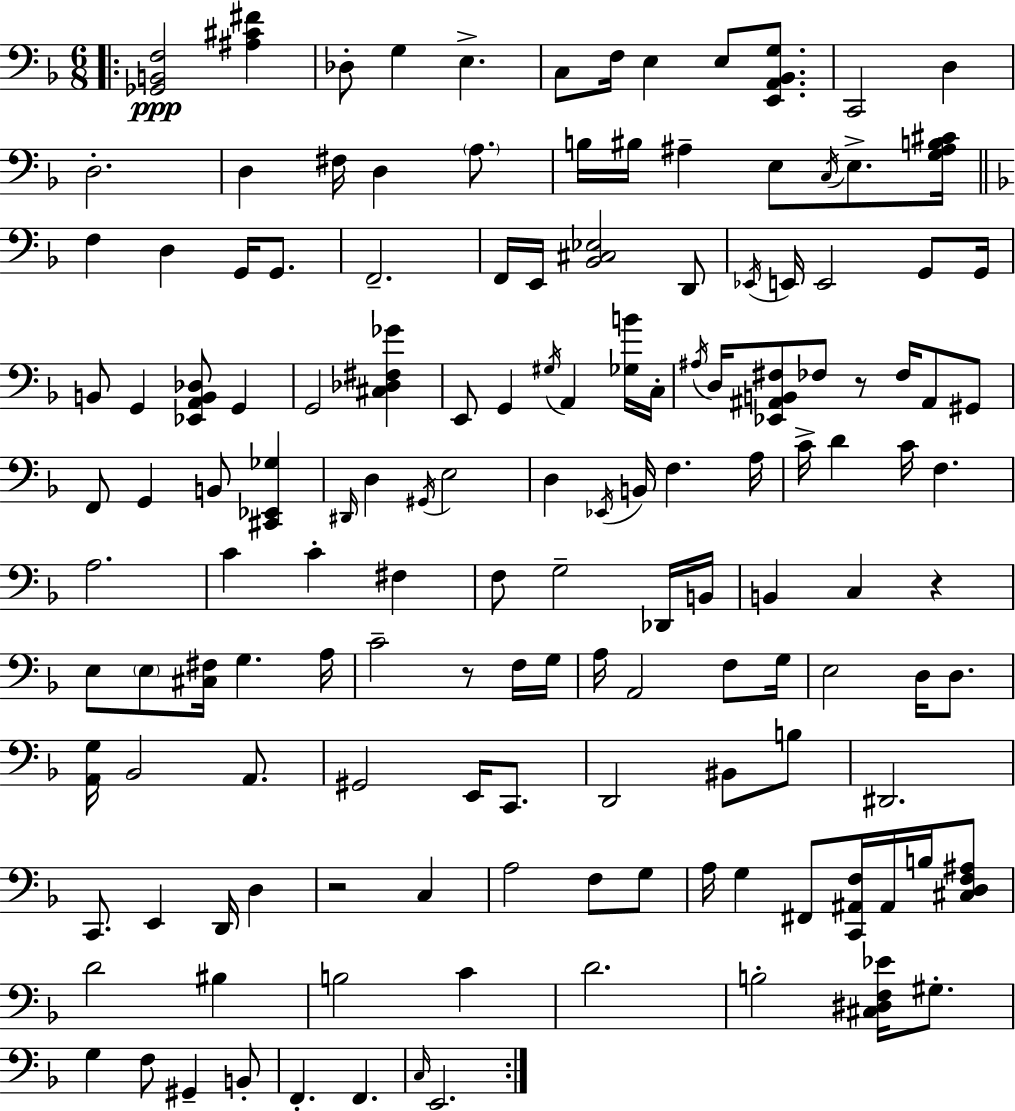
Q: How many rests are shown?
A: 4